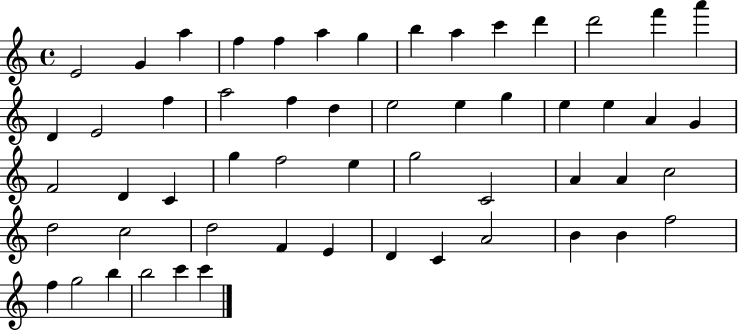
E4/h G4/q A5/q F5/q F5/q A5/q G5/q B5/q A5/q C6/q D6/q D6/h F6/q A6/q D4/q E4/h F5/q A5/h F5/q D5/q E5/h E5/q G5/q E5/q E5/q A4/q G4/q F4/h D4/q C4/q G5/q F5/h E5/q G5/h C4/h A4/q A4/q C5/h D5/h C5/h D5/h F4/q E4/q D4/q C4/q A4/h B4/q B4/q F5/h F5/q G5/h B5/q B5/h C6/q C6/q